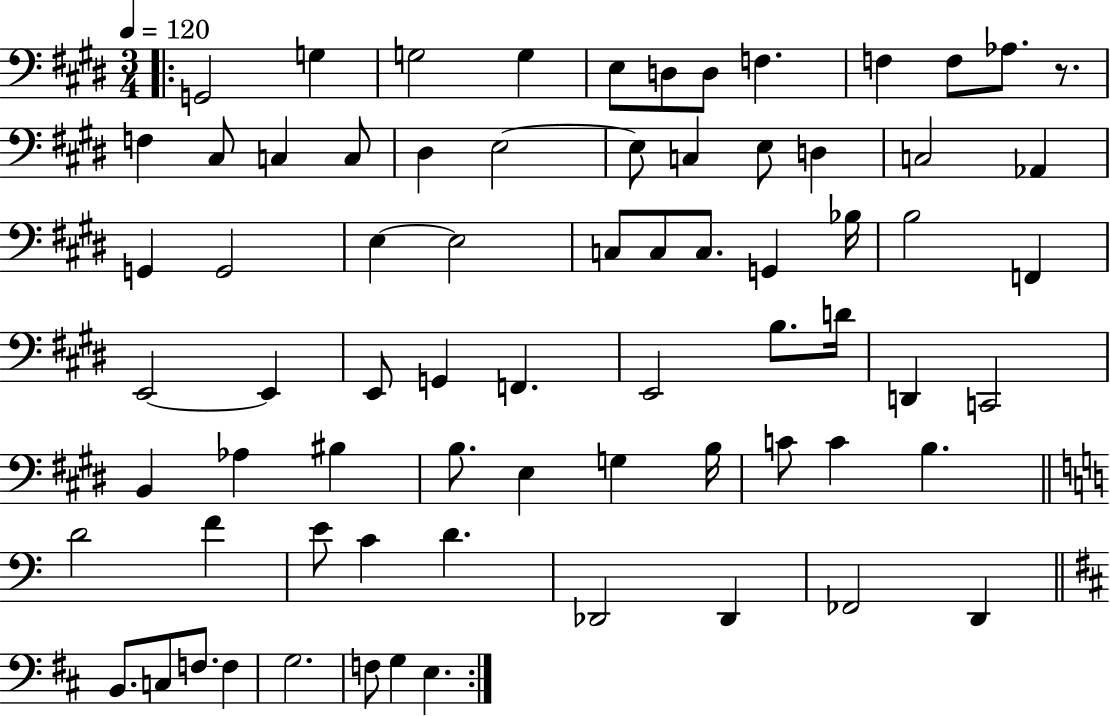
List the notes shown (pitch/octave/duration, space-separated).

G2/h G3/q G3/h G3/q E3/e D3/e D3/e F3/q. F3/q F3/e Ab3/e. R/e. F3/q C#3/e C3/q C3/e D#3/q E3/h E3/e C3/q E3/e D3/q C3/h Ab2/q G2/q G2/h E3/q E3/h C3/e C3/e C3/e. G2/q Bb3/s B3/h F2/q E2/h E2/q E2/e G2/q F2/q. E2/h B3/e. D4/s D2/q C2/h B2/q Ab3/q B#3/q B3/e. E3/q G3/q B3/s C4/e C4/q B3/q. D4/h F4/q E4/e C4/q D4/q. Db2/h Db2/q Fb2/h D2/q B2/e. C3/e F3/e. F3/q G3/h. F3/e G3/q E3/q.